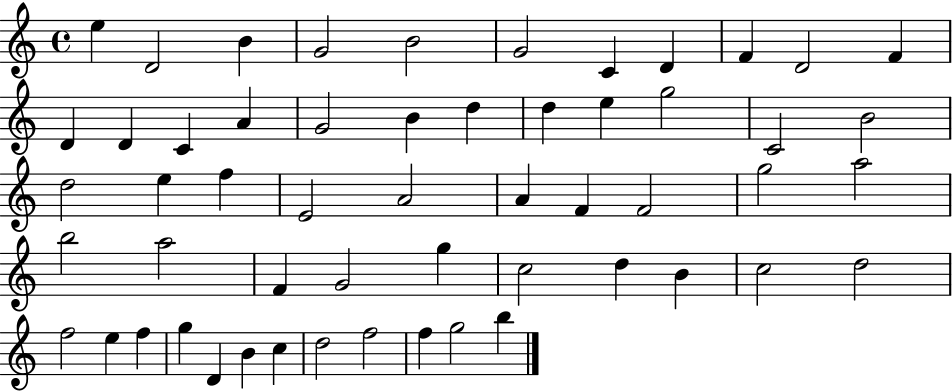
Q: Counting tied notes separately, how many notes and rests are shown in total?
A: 55